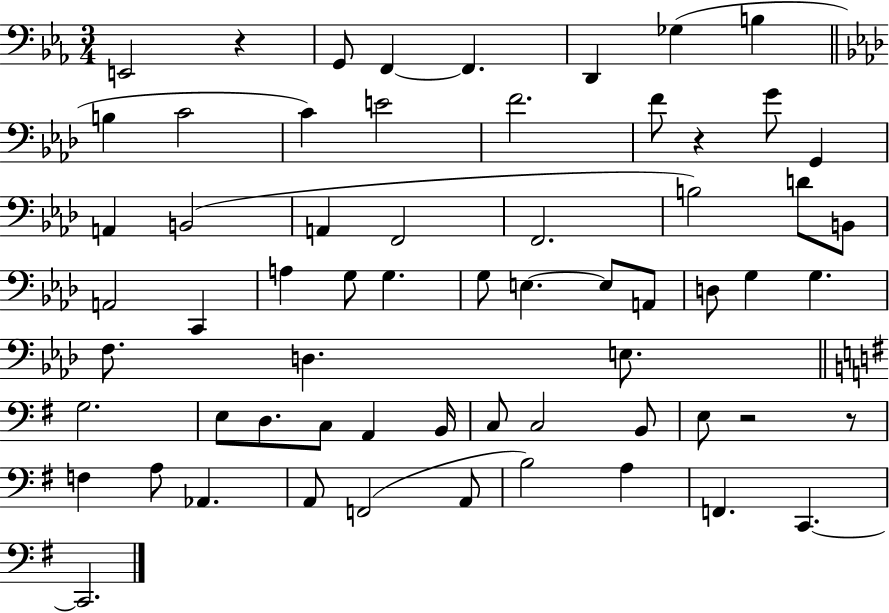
X:1
T:
M:3/4
L:1/8
K:Eb clef=bass
=E,,4 z2 | G,, F,,2- F,,3 | D,,2 (_G,2 =B,2 ||
K:Ab clef=bass
=B,2 C4 | C2) =E4 | F6 | F z2 G G,,2 |
=A,,2 (=B,,4 | =A,,2 F,,4 | F,,6 | =B,4) =D =B,, |
=A,,4 C,,2 | =A,2 G, G,3 | G, =E,3- =E, =A,, | =D, G,2 G,3 |
F,3/2 =D,3 =E,3/2 ||
K:Em clef=bass
G,6 | E, D,3/2 C, A,,2 B,,/2 | C, C,4 B,, | E, z4 z |
=F,2 A, _A,,3 | A,, (=F,,4 A,, | B,4) A,2 | =F,,3 C,,3- |
C,,6 |]